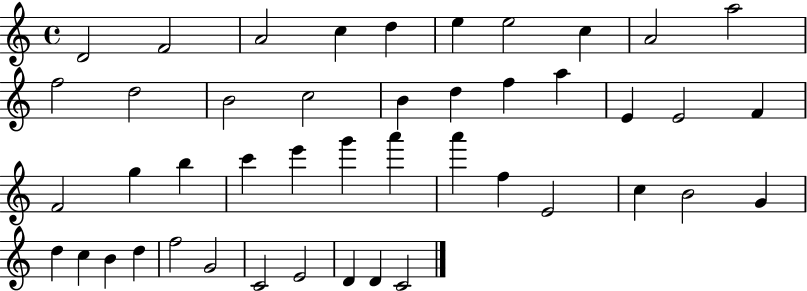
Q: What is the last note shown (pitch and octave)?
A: C4